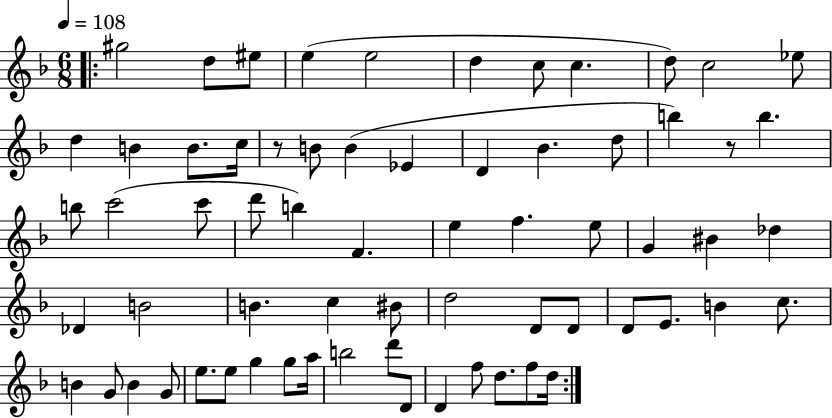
{
  \clef treble
  \numericTimeSignature
  \time 6/8
  \key f \major
  \tempo 4 = 108
  \repeat volta 2 { \bar ".|:" gis''2 d''8 eis''8 | e''4( e''2 | d''4 c''8 c''4. | d''8) c''2 ees''8 | \break d''4 b'4 b'8. c''16 | r8 b'8 b'4( ees'4 | d'4 bes'4. d''8 | b''4) r8 b''4. | \break b''8 c'''2( c'''8 | d'''8 b''4) f'4. | e''4 f''4. e''8 | g'4 bis'4 des''4 | \break des'4 b'2 | b'4. c''4 bis'8 | d''2 d'8 d'8 | d'8 e'8. b'4 c''8. | \break b'4 g'8 b'4 g'8 | e''8. e''8 g''4 g''8 a''16 | b''2 d'''8 d'8 | d'4 f''8 d''8. f''8 d''16 | \break }
}